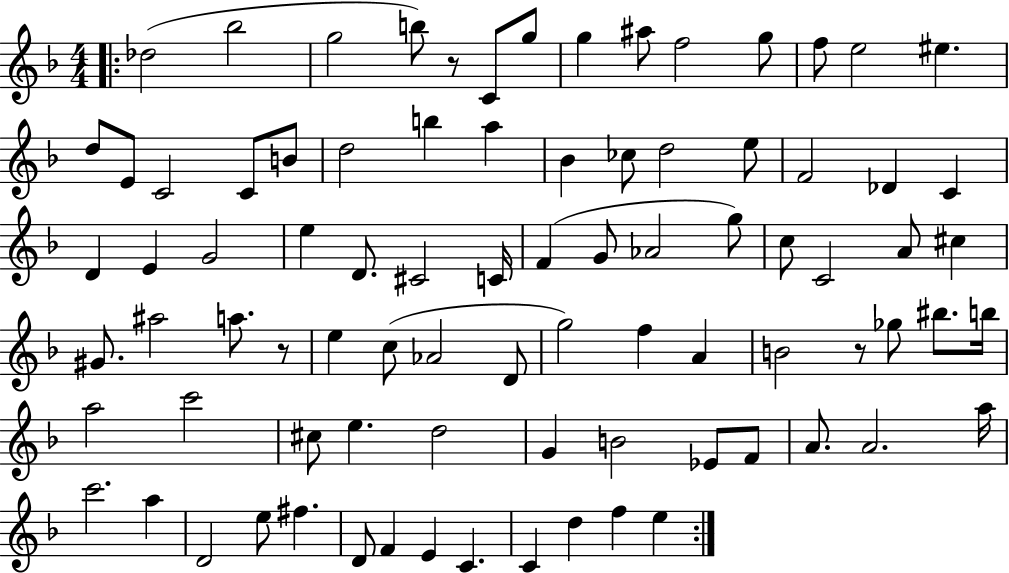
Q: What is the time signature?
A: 4/4